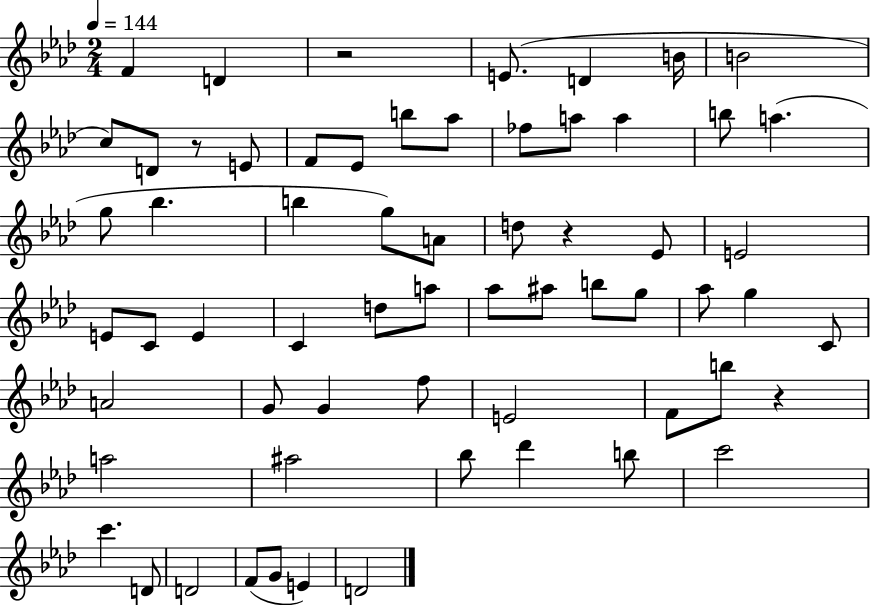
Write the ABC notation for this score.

X:1
T:
M:2/4
L:1/8
Q:1/4=144
K:Ab
F2 =D2 | z4 | (=E3/2 =D2 =B/2 | =B4 |
c) =D z =E | F E =b a | _f =a =a2 | =b (=a3 |
g b3 | =b2 g) =A | =d z2 E | =E4 |
=E C =E2 | C2 =d =a | a ^a =b g | a g2 C |
=A4 | G G2 f | =E4 | F =b z2 |
=a4 | ^a4 | b d'2 =b | c'4 |
c'3 =D | =D4 | (F G =E2) | =D4 |]